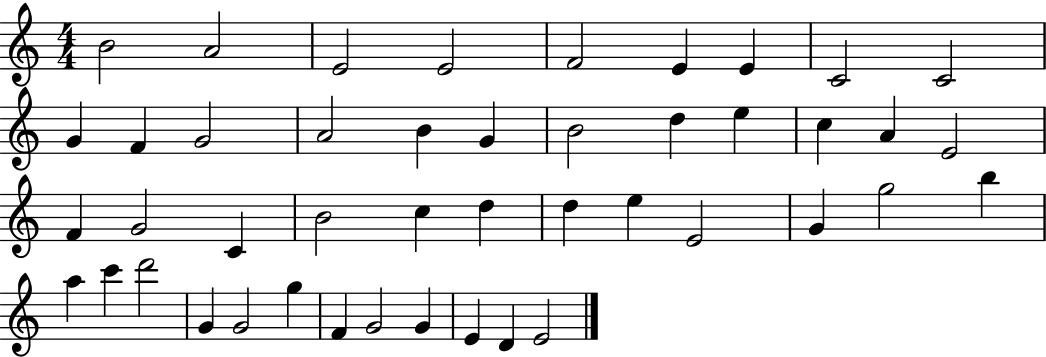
B4/h A4/h E4/h E4/h F4/h E4/q E4/q C4/h C4/h G4/q F4/q G4/h A4/h B4/q G4/q B4/h D5/q E5/q C5/q A4/q E4/h F4/q G4/h C4/q B4/h C5/q D5/q D5/q E5/q E4/h G4/q G5/h B5/q A5/q C6/q D6/h G4/q G4/h G5/q F4/q G4/h G4/q E4/q D4/q E4/h